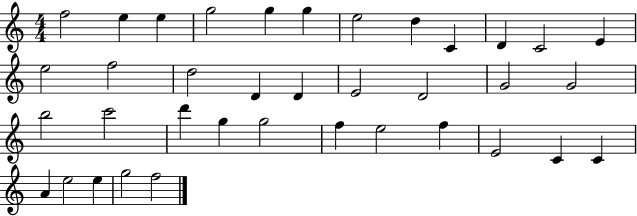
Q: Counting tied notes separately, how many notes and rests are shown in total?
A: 37